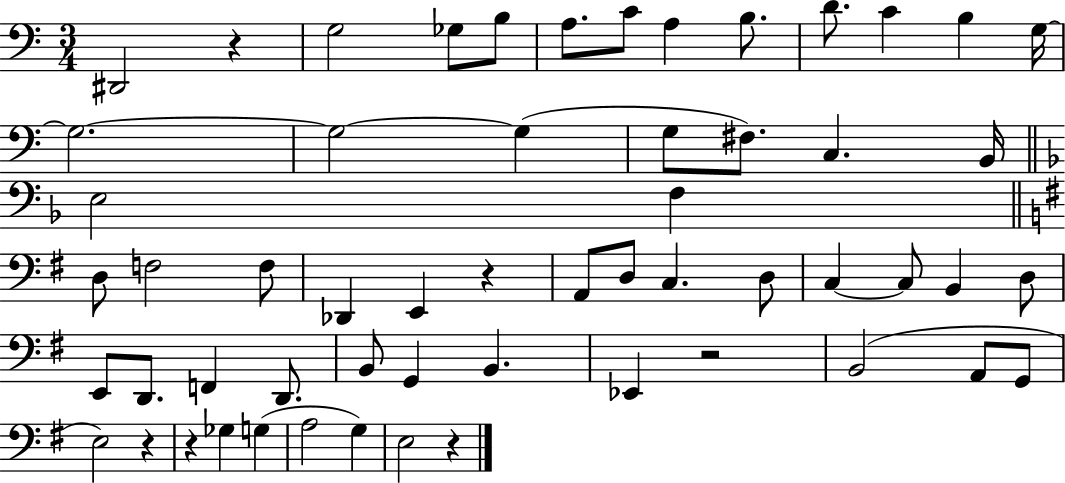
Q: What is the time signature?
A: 3/4